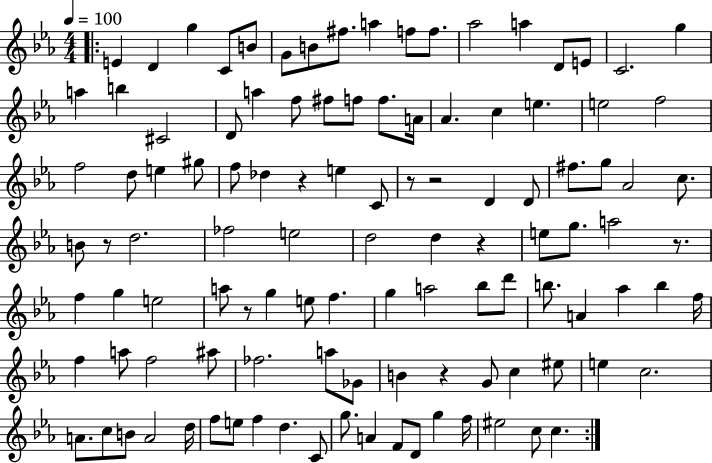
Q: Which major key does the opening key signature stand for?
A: Eb major